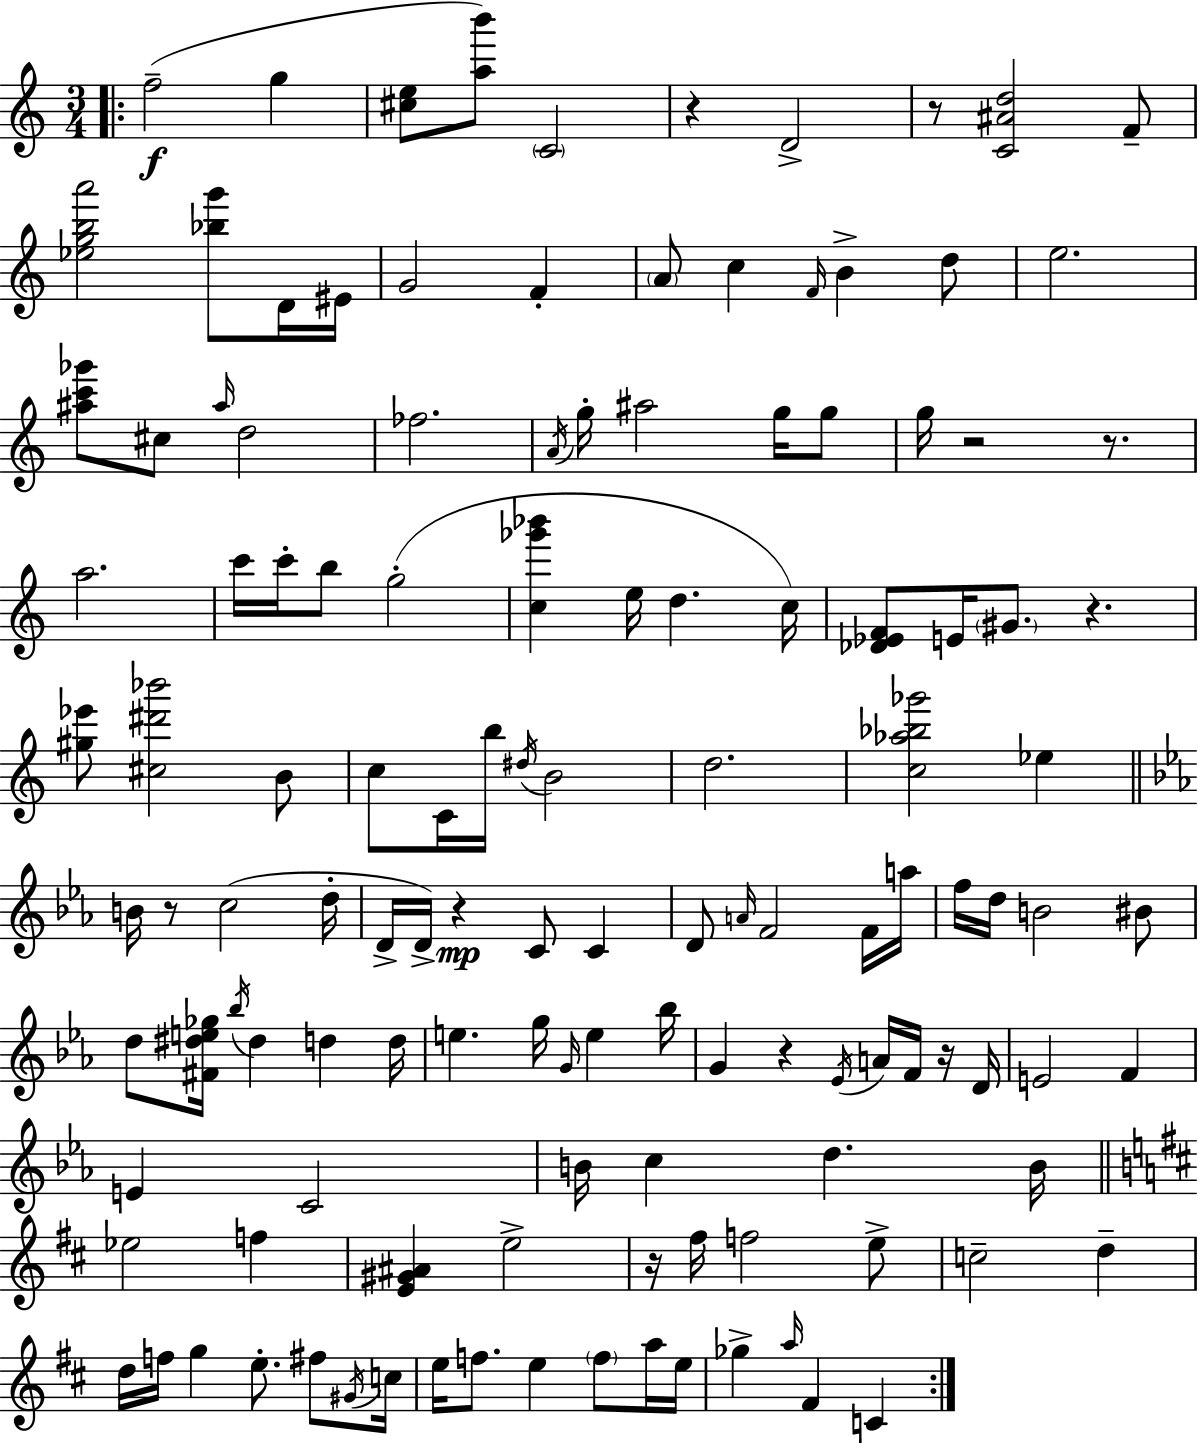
F5/h G5/q [C#5,E5]/e [A5,B6]/e C4/h R/q D4/h R/e [C4,A#4,D5]/h F4/e [Eb5,G5,B5,A6]/h [Bb5,G6]/e D4/s E#4/s G4/h F4/q A4/e C5/q {F4/s} B4/q D5/e E5/h. [A#5,C6,Gb6]/e C#5/e {A#5/s} D5/h Fb5/h. {A4/s} G5/s A#5/h G5/s G5/e G5/s R/h R/e. A5/h. C6/s C6/s B5/e G5/h [C5,Gb6,Bb6]/q E5/s D5/q. C5/s [Db4,Eb4,F4]/e E4/s G#4/e. R/q. [G#5,Eb6]/e [C#5,D#6,Bb6]/h B4/e C5/e C4/s B5/s {D#5/s} B4/h D5/h. [C5,Ab5,Bb5,Gb6]/h Eb5/q B4/s R/e C5/h D5/s D4/s D4/s R/q C4/e C4/q D4/e {A4/s} F4/h F4/s A5/s F5/s D5/s B4/h B#4/e D5/e [F#4,D#5,E5,Gb5]/s {Bb5/s} D#5/q D5/q D5/s E5/q. G5/s {G4/s} E5/q Bb5/s G4/q R/q {Eb4/s} A4/s F4/s R/s D4/s E4/h F4/q E4/q C4/h B4/s C5/q D5/q. B4/s Eb5/h F5/q [E4,G#4,A#4]/q E5/h R/s F#5/s F5/h E5/e C5/h D5/q D5/s F5/s G5/q E5/e. F#5/e {G#4/s} C5/s E5/s F5/e. E5/q F5/e A5/s E5/s Gb5/q {A5/s} F#4/q C4/q